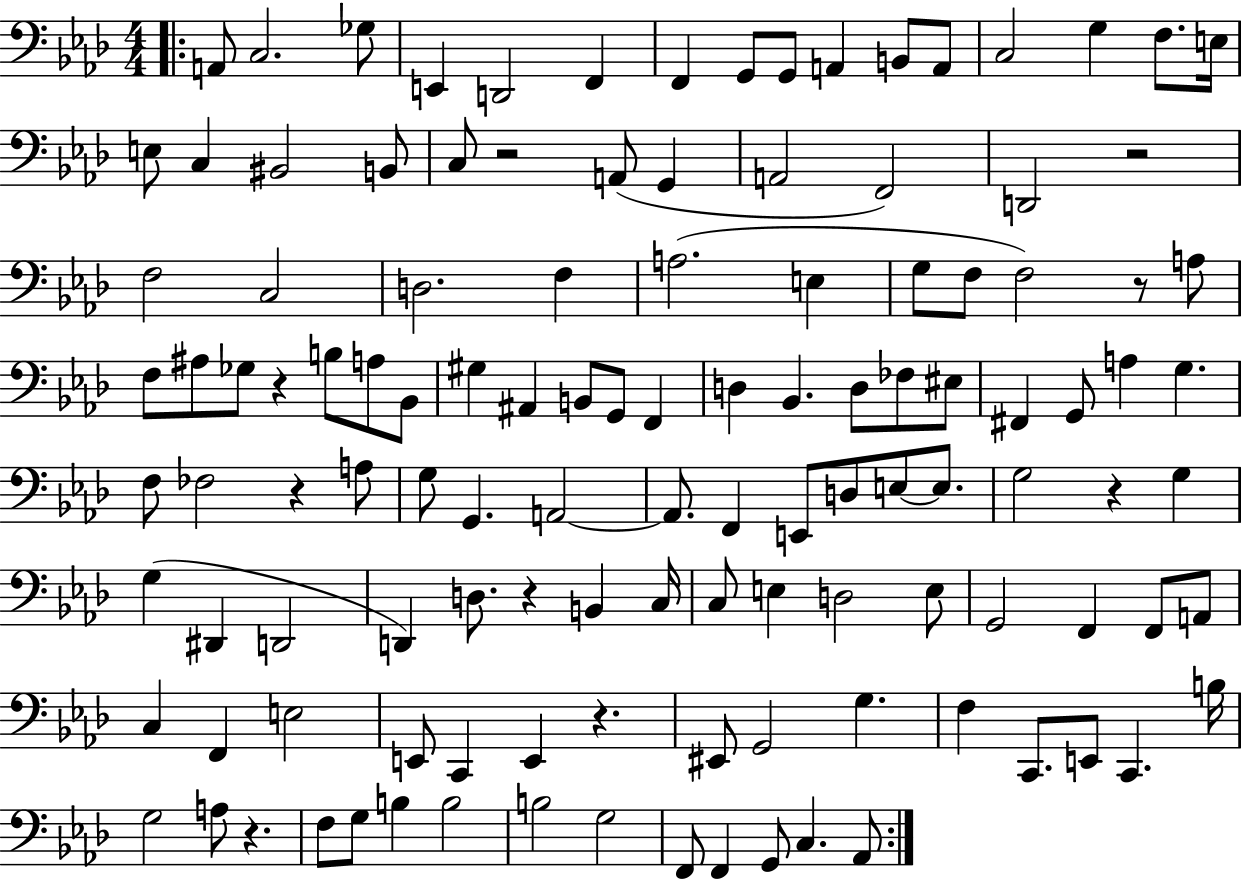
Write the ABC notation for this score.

X:1
T:
M:4/4
L:1/8
K:Ab clef=bass
|: =A,, C,6 _G, | =E,,2 =D,,4 F,,2 | F,,2 G,, G,, =A,,2 =B,, =A,, | C,4 G,2 F,3/2 =E,/2 |
=E, C,2 ^B,,4 =B,, | C, z4 (=A,, G,,2 | =A,,4 F,,4) | =D,,4 z4 |
F,4 C,4 | =D,6 F,2 | (=A,6 =E,2 | G, F, F,4) z =A, |
F, ^A, _G, z2 =B, =A, _B,, | ^G,2 ^A,,2 =B,, =G,, F,,2 | =D,2 B,,3 =D, _F, ^E, | ^F,,2 G,, =A,2 G,3 |
F, _F,4 z2 =A, | G, G,,3 =A,,4- | =A,,3/2 F,,2 =E,, =D, =E,- =E,3/2 | G,4 z2 G,2 |
(G,2 ^D,,2 =D,,4 | =D,,2) =D,3/2 z2 =B,,2 C,/2 | C, =E,2 =D,4 =E, | G,,4 F,,2 F,, =A,, |
C,2 F,,2 =E,4 | =E,, C,,2 =E,,2 z3 | ^E,, G,,4 G,3 | F,2 C,,3/2 =E,, C,,3 =B,/2 |
G,4 =A, z3 | F, G, =B,2 =B,4 | =B,4 G,4 | F,, F,,2 G,, C,3 A,, :|